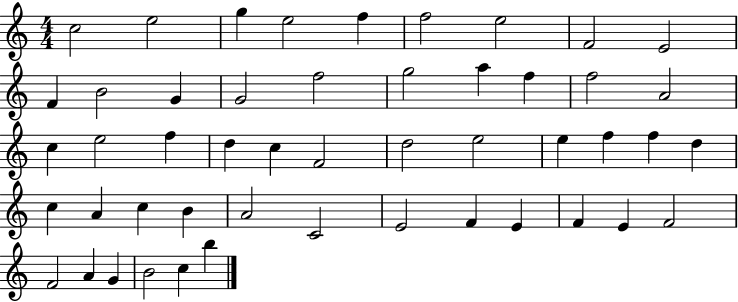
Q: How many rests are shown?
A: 0